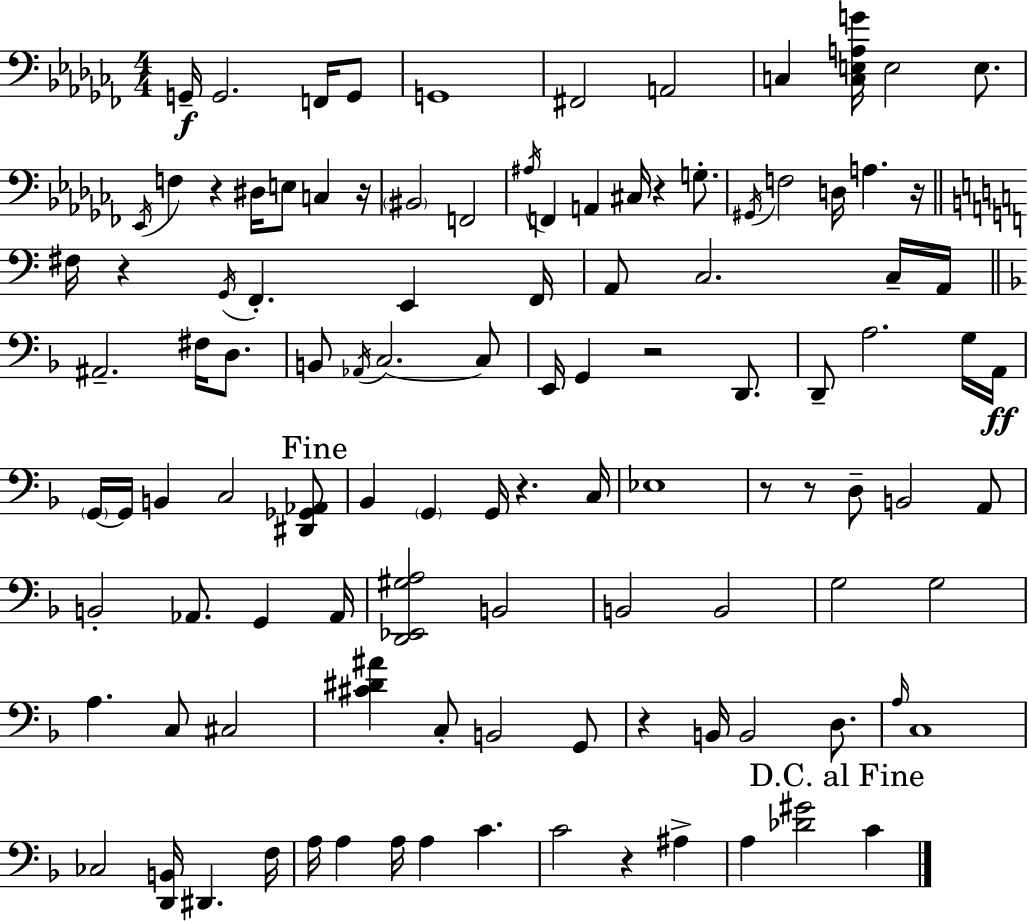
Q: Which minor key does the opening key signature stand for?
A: Ab minor